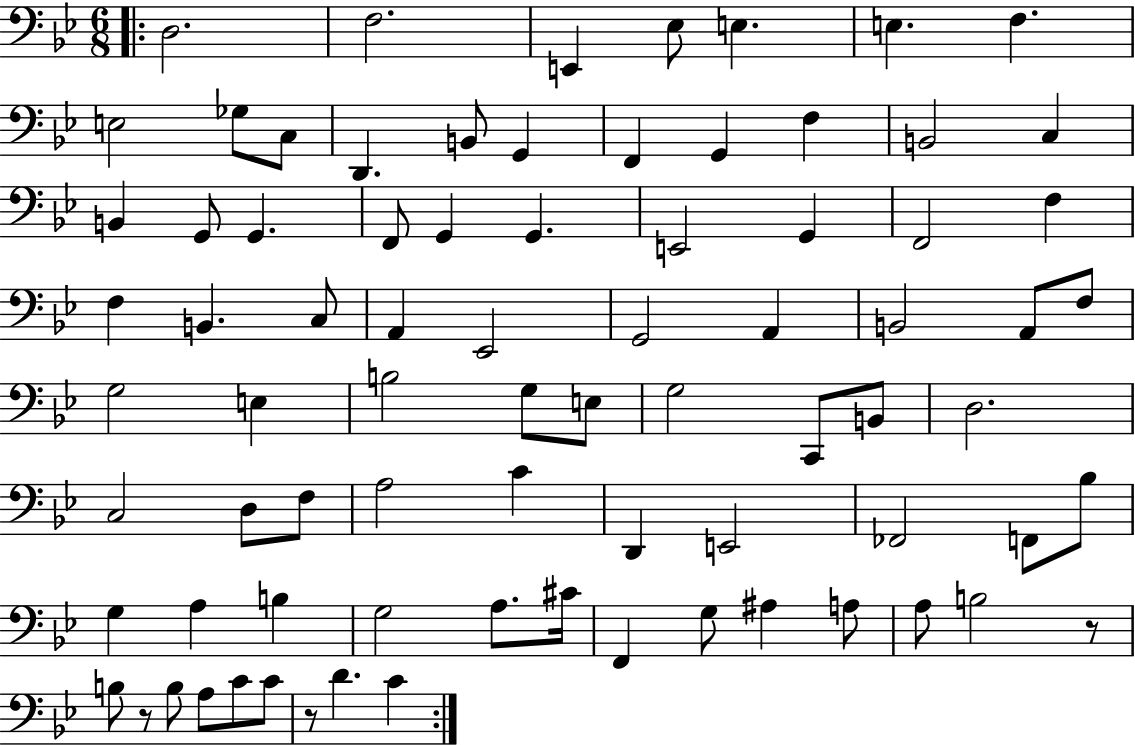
D3/h. F3/h. E2/q Eb3/e E3/q. E3/q. F3/q. E3/h Gb3/e C3/e D2/q. B2/e G2/q F2/q G2/q F3/q B2/h C3/q B2/q G2/e G2/q. F2/e G2/q G2/q. E2/h G2/q F2/h F3/q F3/q B2/q. C3/e A2/q Eb2/h G2/h A2/q B2/h A2/e F3/e G3/h E3/q B3/h G3/e E3/e G3/h C2/e B2/e D3/h. C3/h D3/e F3/e A3/h C4/q D2/q E2/h Fb2/h F2/e Bb3/e G3/q A3/q B3/q G3/h A3/e. C#4/s F2/q G3/e A#3/q A3/e A3/e B3/h R/e B3/e R/e B3/e A3/e C4/e C4/e R/e D4/q. C4/q